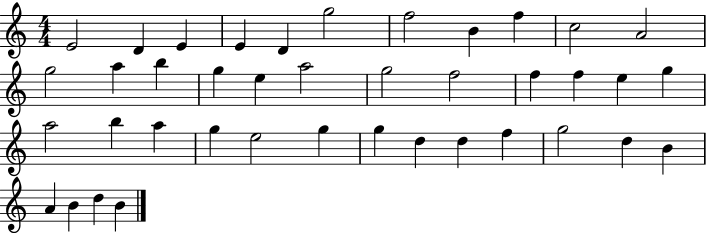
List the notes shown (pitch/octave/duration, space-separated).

E4/h D4/q E4/q E4/q D4/q G5/h F5/h B4/q F5/q C5/h A4/h G5/h A5/q B5/q G5/q E5/q A5/h G5/h F5/h F5/q F5/q E5/q G5/q A5/h B5/q A5/q G5/q E5/h G5/q G5/q D5/q D5/q F5/q G5/h D5/q B4/q A4/q B4/q D5/q B4/q